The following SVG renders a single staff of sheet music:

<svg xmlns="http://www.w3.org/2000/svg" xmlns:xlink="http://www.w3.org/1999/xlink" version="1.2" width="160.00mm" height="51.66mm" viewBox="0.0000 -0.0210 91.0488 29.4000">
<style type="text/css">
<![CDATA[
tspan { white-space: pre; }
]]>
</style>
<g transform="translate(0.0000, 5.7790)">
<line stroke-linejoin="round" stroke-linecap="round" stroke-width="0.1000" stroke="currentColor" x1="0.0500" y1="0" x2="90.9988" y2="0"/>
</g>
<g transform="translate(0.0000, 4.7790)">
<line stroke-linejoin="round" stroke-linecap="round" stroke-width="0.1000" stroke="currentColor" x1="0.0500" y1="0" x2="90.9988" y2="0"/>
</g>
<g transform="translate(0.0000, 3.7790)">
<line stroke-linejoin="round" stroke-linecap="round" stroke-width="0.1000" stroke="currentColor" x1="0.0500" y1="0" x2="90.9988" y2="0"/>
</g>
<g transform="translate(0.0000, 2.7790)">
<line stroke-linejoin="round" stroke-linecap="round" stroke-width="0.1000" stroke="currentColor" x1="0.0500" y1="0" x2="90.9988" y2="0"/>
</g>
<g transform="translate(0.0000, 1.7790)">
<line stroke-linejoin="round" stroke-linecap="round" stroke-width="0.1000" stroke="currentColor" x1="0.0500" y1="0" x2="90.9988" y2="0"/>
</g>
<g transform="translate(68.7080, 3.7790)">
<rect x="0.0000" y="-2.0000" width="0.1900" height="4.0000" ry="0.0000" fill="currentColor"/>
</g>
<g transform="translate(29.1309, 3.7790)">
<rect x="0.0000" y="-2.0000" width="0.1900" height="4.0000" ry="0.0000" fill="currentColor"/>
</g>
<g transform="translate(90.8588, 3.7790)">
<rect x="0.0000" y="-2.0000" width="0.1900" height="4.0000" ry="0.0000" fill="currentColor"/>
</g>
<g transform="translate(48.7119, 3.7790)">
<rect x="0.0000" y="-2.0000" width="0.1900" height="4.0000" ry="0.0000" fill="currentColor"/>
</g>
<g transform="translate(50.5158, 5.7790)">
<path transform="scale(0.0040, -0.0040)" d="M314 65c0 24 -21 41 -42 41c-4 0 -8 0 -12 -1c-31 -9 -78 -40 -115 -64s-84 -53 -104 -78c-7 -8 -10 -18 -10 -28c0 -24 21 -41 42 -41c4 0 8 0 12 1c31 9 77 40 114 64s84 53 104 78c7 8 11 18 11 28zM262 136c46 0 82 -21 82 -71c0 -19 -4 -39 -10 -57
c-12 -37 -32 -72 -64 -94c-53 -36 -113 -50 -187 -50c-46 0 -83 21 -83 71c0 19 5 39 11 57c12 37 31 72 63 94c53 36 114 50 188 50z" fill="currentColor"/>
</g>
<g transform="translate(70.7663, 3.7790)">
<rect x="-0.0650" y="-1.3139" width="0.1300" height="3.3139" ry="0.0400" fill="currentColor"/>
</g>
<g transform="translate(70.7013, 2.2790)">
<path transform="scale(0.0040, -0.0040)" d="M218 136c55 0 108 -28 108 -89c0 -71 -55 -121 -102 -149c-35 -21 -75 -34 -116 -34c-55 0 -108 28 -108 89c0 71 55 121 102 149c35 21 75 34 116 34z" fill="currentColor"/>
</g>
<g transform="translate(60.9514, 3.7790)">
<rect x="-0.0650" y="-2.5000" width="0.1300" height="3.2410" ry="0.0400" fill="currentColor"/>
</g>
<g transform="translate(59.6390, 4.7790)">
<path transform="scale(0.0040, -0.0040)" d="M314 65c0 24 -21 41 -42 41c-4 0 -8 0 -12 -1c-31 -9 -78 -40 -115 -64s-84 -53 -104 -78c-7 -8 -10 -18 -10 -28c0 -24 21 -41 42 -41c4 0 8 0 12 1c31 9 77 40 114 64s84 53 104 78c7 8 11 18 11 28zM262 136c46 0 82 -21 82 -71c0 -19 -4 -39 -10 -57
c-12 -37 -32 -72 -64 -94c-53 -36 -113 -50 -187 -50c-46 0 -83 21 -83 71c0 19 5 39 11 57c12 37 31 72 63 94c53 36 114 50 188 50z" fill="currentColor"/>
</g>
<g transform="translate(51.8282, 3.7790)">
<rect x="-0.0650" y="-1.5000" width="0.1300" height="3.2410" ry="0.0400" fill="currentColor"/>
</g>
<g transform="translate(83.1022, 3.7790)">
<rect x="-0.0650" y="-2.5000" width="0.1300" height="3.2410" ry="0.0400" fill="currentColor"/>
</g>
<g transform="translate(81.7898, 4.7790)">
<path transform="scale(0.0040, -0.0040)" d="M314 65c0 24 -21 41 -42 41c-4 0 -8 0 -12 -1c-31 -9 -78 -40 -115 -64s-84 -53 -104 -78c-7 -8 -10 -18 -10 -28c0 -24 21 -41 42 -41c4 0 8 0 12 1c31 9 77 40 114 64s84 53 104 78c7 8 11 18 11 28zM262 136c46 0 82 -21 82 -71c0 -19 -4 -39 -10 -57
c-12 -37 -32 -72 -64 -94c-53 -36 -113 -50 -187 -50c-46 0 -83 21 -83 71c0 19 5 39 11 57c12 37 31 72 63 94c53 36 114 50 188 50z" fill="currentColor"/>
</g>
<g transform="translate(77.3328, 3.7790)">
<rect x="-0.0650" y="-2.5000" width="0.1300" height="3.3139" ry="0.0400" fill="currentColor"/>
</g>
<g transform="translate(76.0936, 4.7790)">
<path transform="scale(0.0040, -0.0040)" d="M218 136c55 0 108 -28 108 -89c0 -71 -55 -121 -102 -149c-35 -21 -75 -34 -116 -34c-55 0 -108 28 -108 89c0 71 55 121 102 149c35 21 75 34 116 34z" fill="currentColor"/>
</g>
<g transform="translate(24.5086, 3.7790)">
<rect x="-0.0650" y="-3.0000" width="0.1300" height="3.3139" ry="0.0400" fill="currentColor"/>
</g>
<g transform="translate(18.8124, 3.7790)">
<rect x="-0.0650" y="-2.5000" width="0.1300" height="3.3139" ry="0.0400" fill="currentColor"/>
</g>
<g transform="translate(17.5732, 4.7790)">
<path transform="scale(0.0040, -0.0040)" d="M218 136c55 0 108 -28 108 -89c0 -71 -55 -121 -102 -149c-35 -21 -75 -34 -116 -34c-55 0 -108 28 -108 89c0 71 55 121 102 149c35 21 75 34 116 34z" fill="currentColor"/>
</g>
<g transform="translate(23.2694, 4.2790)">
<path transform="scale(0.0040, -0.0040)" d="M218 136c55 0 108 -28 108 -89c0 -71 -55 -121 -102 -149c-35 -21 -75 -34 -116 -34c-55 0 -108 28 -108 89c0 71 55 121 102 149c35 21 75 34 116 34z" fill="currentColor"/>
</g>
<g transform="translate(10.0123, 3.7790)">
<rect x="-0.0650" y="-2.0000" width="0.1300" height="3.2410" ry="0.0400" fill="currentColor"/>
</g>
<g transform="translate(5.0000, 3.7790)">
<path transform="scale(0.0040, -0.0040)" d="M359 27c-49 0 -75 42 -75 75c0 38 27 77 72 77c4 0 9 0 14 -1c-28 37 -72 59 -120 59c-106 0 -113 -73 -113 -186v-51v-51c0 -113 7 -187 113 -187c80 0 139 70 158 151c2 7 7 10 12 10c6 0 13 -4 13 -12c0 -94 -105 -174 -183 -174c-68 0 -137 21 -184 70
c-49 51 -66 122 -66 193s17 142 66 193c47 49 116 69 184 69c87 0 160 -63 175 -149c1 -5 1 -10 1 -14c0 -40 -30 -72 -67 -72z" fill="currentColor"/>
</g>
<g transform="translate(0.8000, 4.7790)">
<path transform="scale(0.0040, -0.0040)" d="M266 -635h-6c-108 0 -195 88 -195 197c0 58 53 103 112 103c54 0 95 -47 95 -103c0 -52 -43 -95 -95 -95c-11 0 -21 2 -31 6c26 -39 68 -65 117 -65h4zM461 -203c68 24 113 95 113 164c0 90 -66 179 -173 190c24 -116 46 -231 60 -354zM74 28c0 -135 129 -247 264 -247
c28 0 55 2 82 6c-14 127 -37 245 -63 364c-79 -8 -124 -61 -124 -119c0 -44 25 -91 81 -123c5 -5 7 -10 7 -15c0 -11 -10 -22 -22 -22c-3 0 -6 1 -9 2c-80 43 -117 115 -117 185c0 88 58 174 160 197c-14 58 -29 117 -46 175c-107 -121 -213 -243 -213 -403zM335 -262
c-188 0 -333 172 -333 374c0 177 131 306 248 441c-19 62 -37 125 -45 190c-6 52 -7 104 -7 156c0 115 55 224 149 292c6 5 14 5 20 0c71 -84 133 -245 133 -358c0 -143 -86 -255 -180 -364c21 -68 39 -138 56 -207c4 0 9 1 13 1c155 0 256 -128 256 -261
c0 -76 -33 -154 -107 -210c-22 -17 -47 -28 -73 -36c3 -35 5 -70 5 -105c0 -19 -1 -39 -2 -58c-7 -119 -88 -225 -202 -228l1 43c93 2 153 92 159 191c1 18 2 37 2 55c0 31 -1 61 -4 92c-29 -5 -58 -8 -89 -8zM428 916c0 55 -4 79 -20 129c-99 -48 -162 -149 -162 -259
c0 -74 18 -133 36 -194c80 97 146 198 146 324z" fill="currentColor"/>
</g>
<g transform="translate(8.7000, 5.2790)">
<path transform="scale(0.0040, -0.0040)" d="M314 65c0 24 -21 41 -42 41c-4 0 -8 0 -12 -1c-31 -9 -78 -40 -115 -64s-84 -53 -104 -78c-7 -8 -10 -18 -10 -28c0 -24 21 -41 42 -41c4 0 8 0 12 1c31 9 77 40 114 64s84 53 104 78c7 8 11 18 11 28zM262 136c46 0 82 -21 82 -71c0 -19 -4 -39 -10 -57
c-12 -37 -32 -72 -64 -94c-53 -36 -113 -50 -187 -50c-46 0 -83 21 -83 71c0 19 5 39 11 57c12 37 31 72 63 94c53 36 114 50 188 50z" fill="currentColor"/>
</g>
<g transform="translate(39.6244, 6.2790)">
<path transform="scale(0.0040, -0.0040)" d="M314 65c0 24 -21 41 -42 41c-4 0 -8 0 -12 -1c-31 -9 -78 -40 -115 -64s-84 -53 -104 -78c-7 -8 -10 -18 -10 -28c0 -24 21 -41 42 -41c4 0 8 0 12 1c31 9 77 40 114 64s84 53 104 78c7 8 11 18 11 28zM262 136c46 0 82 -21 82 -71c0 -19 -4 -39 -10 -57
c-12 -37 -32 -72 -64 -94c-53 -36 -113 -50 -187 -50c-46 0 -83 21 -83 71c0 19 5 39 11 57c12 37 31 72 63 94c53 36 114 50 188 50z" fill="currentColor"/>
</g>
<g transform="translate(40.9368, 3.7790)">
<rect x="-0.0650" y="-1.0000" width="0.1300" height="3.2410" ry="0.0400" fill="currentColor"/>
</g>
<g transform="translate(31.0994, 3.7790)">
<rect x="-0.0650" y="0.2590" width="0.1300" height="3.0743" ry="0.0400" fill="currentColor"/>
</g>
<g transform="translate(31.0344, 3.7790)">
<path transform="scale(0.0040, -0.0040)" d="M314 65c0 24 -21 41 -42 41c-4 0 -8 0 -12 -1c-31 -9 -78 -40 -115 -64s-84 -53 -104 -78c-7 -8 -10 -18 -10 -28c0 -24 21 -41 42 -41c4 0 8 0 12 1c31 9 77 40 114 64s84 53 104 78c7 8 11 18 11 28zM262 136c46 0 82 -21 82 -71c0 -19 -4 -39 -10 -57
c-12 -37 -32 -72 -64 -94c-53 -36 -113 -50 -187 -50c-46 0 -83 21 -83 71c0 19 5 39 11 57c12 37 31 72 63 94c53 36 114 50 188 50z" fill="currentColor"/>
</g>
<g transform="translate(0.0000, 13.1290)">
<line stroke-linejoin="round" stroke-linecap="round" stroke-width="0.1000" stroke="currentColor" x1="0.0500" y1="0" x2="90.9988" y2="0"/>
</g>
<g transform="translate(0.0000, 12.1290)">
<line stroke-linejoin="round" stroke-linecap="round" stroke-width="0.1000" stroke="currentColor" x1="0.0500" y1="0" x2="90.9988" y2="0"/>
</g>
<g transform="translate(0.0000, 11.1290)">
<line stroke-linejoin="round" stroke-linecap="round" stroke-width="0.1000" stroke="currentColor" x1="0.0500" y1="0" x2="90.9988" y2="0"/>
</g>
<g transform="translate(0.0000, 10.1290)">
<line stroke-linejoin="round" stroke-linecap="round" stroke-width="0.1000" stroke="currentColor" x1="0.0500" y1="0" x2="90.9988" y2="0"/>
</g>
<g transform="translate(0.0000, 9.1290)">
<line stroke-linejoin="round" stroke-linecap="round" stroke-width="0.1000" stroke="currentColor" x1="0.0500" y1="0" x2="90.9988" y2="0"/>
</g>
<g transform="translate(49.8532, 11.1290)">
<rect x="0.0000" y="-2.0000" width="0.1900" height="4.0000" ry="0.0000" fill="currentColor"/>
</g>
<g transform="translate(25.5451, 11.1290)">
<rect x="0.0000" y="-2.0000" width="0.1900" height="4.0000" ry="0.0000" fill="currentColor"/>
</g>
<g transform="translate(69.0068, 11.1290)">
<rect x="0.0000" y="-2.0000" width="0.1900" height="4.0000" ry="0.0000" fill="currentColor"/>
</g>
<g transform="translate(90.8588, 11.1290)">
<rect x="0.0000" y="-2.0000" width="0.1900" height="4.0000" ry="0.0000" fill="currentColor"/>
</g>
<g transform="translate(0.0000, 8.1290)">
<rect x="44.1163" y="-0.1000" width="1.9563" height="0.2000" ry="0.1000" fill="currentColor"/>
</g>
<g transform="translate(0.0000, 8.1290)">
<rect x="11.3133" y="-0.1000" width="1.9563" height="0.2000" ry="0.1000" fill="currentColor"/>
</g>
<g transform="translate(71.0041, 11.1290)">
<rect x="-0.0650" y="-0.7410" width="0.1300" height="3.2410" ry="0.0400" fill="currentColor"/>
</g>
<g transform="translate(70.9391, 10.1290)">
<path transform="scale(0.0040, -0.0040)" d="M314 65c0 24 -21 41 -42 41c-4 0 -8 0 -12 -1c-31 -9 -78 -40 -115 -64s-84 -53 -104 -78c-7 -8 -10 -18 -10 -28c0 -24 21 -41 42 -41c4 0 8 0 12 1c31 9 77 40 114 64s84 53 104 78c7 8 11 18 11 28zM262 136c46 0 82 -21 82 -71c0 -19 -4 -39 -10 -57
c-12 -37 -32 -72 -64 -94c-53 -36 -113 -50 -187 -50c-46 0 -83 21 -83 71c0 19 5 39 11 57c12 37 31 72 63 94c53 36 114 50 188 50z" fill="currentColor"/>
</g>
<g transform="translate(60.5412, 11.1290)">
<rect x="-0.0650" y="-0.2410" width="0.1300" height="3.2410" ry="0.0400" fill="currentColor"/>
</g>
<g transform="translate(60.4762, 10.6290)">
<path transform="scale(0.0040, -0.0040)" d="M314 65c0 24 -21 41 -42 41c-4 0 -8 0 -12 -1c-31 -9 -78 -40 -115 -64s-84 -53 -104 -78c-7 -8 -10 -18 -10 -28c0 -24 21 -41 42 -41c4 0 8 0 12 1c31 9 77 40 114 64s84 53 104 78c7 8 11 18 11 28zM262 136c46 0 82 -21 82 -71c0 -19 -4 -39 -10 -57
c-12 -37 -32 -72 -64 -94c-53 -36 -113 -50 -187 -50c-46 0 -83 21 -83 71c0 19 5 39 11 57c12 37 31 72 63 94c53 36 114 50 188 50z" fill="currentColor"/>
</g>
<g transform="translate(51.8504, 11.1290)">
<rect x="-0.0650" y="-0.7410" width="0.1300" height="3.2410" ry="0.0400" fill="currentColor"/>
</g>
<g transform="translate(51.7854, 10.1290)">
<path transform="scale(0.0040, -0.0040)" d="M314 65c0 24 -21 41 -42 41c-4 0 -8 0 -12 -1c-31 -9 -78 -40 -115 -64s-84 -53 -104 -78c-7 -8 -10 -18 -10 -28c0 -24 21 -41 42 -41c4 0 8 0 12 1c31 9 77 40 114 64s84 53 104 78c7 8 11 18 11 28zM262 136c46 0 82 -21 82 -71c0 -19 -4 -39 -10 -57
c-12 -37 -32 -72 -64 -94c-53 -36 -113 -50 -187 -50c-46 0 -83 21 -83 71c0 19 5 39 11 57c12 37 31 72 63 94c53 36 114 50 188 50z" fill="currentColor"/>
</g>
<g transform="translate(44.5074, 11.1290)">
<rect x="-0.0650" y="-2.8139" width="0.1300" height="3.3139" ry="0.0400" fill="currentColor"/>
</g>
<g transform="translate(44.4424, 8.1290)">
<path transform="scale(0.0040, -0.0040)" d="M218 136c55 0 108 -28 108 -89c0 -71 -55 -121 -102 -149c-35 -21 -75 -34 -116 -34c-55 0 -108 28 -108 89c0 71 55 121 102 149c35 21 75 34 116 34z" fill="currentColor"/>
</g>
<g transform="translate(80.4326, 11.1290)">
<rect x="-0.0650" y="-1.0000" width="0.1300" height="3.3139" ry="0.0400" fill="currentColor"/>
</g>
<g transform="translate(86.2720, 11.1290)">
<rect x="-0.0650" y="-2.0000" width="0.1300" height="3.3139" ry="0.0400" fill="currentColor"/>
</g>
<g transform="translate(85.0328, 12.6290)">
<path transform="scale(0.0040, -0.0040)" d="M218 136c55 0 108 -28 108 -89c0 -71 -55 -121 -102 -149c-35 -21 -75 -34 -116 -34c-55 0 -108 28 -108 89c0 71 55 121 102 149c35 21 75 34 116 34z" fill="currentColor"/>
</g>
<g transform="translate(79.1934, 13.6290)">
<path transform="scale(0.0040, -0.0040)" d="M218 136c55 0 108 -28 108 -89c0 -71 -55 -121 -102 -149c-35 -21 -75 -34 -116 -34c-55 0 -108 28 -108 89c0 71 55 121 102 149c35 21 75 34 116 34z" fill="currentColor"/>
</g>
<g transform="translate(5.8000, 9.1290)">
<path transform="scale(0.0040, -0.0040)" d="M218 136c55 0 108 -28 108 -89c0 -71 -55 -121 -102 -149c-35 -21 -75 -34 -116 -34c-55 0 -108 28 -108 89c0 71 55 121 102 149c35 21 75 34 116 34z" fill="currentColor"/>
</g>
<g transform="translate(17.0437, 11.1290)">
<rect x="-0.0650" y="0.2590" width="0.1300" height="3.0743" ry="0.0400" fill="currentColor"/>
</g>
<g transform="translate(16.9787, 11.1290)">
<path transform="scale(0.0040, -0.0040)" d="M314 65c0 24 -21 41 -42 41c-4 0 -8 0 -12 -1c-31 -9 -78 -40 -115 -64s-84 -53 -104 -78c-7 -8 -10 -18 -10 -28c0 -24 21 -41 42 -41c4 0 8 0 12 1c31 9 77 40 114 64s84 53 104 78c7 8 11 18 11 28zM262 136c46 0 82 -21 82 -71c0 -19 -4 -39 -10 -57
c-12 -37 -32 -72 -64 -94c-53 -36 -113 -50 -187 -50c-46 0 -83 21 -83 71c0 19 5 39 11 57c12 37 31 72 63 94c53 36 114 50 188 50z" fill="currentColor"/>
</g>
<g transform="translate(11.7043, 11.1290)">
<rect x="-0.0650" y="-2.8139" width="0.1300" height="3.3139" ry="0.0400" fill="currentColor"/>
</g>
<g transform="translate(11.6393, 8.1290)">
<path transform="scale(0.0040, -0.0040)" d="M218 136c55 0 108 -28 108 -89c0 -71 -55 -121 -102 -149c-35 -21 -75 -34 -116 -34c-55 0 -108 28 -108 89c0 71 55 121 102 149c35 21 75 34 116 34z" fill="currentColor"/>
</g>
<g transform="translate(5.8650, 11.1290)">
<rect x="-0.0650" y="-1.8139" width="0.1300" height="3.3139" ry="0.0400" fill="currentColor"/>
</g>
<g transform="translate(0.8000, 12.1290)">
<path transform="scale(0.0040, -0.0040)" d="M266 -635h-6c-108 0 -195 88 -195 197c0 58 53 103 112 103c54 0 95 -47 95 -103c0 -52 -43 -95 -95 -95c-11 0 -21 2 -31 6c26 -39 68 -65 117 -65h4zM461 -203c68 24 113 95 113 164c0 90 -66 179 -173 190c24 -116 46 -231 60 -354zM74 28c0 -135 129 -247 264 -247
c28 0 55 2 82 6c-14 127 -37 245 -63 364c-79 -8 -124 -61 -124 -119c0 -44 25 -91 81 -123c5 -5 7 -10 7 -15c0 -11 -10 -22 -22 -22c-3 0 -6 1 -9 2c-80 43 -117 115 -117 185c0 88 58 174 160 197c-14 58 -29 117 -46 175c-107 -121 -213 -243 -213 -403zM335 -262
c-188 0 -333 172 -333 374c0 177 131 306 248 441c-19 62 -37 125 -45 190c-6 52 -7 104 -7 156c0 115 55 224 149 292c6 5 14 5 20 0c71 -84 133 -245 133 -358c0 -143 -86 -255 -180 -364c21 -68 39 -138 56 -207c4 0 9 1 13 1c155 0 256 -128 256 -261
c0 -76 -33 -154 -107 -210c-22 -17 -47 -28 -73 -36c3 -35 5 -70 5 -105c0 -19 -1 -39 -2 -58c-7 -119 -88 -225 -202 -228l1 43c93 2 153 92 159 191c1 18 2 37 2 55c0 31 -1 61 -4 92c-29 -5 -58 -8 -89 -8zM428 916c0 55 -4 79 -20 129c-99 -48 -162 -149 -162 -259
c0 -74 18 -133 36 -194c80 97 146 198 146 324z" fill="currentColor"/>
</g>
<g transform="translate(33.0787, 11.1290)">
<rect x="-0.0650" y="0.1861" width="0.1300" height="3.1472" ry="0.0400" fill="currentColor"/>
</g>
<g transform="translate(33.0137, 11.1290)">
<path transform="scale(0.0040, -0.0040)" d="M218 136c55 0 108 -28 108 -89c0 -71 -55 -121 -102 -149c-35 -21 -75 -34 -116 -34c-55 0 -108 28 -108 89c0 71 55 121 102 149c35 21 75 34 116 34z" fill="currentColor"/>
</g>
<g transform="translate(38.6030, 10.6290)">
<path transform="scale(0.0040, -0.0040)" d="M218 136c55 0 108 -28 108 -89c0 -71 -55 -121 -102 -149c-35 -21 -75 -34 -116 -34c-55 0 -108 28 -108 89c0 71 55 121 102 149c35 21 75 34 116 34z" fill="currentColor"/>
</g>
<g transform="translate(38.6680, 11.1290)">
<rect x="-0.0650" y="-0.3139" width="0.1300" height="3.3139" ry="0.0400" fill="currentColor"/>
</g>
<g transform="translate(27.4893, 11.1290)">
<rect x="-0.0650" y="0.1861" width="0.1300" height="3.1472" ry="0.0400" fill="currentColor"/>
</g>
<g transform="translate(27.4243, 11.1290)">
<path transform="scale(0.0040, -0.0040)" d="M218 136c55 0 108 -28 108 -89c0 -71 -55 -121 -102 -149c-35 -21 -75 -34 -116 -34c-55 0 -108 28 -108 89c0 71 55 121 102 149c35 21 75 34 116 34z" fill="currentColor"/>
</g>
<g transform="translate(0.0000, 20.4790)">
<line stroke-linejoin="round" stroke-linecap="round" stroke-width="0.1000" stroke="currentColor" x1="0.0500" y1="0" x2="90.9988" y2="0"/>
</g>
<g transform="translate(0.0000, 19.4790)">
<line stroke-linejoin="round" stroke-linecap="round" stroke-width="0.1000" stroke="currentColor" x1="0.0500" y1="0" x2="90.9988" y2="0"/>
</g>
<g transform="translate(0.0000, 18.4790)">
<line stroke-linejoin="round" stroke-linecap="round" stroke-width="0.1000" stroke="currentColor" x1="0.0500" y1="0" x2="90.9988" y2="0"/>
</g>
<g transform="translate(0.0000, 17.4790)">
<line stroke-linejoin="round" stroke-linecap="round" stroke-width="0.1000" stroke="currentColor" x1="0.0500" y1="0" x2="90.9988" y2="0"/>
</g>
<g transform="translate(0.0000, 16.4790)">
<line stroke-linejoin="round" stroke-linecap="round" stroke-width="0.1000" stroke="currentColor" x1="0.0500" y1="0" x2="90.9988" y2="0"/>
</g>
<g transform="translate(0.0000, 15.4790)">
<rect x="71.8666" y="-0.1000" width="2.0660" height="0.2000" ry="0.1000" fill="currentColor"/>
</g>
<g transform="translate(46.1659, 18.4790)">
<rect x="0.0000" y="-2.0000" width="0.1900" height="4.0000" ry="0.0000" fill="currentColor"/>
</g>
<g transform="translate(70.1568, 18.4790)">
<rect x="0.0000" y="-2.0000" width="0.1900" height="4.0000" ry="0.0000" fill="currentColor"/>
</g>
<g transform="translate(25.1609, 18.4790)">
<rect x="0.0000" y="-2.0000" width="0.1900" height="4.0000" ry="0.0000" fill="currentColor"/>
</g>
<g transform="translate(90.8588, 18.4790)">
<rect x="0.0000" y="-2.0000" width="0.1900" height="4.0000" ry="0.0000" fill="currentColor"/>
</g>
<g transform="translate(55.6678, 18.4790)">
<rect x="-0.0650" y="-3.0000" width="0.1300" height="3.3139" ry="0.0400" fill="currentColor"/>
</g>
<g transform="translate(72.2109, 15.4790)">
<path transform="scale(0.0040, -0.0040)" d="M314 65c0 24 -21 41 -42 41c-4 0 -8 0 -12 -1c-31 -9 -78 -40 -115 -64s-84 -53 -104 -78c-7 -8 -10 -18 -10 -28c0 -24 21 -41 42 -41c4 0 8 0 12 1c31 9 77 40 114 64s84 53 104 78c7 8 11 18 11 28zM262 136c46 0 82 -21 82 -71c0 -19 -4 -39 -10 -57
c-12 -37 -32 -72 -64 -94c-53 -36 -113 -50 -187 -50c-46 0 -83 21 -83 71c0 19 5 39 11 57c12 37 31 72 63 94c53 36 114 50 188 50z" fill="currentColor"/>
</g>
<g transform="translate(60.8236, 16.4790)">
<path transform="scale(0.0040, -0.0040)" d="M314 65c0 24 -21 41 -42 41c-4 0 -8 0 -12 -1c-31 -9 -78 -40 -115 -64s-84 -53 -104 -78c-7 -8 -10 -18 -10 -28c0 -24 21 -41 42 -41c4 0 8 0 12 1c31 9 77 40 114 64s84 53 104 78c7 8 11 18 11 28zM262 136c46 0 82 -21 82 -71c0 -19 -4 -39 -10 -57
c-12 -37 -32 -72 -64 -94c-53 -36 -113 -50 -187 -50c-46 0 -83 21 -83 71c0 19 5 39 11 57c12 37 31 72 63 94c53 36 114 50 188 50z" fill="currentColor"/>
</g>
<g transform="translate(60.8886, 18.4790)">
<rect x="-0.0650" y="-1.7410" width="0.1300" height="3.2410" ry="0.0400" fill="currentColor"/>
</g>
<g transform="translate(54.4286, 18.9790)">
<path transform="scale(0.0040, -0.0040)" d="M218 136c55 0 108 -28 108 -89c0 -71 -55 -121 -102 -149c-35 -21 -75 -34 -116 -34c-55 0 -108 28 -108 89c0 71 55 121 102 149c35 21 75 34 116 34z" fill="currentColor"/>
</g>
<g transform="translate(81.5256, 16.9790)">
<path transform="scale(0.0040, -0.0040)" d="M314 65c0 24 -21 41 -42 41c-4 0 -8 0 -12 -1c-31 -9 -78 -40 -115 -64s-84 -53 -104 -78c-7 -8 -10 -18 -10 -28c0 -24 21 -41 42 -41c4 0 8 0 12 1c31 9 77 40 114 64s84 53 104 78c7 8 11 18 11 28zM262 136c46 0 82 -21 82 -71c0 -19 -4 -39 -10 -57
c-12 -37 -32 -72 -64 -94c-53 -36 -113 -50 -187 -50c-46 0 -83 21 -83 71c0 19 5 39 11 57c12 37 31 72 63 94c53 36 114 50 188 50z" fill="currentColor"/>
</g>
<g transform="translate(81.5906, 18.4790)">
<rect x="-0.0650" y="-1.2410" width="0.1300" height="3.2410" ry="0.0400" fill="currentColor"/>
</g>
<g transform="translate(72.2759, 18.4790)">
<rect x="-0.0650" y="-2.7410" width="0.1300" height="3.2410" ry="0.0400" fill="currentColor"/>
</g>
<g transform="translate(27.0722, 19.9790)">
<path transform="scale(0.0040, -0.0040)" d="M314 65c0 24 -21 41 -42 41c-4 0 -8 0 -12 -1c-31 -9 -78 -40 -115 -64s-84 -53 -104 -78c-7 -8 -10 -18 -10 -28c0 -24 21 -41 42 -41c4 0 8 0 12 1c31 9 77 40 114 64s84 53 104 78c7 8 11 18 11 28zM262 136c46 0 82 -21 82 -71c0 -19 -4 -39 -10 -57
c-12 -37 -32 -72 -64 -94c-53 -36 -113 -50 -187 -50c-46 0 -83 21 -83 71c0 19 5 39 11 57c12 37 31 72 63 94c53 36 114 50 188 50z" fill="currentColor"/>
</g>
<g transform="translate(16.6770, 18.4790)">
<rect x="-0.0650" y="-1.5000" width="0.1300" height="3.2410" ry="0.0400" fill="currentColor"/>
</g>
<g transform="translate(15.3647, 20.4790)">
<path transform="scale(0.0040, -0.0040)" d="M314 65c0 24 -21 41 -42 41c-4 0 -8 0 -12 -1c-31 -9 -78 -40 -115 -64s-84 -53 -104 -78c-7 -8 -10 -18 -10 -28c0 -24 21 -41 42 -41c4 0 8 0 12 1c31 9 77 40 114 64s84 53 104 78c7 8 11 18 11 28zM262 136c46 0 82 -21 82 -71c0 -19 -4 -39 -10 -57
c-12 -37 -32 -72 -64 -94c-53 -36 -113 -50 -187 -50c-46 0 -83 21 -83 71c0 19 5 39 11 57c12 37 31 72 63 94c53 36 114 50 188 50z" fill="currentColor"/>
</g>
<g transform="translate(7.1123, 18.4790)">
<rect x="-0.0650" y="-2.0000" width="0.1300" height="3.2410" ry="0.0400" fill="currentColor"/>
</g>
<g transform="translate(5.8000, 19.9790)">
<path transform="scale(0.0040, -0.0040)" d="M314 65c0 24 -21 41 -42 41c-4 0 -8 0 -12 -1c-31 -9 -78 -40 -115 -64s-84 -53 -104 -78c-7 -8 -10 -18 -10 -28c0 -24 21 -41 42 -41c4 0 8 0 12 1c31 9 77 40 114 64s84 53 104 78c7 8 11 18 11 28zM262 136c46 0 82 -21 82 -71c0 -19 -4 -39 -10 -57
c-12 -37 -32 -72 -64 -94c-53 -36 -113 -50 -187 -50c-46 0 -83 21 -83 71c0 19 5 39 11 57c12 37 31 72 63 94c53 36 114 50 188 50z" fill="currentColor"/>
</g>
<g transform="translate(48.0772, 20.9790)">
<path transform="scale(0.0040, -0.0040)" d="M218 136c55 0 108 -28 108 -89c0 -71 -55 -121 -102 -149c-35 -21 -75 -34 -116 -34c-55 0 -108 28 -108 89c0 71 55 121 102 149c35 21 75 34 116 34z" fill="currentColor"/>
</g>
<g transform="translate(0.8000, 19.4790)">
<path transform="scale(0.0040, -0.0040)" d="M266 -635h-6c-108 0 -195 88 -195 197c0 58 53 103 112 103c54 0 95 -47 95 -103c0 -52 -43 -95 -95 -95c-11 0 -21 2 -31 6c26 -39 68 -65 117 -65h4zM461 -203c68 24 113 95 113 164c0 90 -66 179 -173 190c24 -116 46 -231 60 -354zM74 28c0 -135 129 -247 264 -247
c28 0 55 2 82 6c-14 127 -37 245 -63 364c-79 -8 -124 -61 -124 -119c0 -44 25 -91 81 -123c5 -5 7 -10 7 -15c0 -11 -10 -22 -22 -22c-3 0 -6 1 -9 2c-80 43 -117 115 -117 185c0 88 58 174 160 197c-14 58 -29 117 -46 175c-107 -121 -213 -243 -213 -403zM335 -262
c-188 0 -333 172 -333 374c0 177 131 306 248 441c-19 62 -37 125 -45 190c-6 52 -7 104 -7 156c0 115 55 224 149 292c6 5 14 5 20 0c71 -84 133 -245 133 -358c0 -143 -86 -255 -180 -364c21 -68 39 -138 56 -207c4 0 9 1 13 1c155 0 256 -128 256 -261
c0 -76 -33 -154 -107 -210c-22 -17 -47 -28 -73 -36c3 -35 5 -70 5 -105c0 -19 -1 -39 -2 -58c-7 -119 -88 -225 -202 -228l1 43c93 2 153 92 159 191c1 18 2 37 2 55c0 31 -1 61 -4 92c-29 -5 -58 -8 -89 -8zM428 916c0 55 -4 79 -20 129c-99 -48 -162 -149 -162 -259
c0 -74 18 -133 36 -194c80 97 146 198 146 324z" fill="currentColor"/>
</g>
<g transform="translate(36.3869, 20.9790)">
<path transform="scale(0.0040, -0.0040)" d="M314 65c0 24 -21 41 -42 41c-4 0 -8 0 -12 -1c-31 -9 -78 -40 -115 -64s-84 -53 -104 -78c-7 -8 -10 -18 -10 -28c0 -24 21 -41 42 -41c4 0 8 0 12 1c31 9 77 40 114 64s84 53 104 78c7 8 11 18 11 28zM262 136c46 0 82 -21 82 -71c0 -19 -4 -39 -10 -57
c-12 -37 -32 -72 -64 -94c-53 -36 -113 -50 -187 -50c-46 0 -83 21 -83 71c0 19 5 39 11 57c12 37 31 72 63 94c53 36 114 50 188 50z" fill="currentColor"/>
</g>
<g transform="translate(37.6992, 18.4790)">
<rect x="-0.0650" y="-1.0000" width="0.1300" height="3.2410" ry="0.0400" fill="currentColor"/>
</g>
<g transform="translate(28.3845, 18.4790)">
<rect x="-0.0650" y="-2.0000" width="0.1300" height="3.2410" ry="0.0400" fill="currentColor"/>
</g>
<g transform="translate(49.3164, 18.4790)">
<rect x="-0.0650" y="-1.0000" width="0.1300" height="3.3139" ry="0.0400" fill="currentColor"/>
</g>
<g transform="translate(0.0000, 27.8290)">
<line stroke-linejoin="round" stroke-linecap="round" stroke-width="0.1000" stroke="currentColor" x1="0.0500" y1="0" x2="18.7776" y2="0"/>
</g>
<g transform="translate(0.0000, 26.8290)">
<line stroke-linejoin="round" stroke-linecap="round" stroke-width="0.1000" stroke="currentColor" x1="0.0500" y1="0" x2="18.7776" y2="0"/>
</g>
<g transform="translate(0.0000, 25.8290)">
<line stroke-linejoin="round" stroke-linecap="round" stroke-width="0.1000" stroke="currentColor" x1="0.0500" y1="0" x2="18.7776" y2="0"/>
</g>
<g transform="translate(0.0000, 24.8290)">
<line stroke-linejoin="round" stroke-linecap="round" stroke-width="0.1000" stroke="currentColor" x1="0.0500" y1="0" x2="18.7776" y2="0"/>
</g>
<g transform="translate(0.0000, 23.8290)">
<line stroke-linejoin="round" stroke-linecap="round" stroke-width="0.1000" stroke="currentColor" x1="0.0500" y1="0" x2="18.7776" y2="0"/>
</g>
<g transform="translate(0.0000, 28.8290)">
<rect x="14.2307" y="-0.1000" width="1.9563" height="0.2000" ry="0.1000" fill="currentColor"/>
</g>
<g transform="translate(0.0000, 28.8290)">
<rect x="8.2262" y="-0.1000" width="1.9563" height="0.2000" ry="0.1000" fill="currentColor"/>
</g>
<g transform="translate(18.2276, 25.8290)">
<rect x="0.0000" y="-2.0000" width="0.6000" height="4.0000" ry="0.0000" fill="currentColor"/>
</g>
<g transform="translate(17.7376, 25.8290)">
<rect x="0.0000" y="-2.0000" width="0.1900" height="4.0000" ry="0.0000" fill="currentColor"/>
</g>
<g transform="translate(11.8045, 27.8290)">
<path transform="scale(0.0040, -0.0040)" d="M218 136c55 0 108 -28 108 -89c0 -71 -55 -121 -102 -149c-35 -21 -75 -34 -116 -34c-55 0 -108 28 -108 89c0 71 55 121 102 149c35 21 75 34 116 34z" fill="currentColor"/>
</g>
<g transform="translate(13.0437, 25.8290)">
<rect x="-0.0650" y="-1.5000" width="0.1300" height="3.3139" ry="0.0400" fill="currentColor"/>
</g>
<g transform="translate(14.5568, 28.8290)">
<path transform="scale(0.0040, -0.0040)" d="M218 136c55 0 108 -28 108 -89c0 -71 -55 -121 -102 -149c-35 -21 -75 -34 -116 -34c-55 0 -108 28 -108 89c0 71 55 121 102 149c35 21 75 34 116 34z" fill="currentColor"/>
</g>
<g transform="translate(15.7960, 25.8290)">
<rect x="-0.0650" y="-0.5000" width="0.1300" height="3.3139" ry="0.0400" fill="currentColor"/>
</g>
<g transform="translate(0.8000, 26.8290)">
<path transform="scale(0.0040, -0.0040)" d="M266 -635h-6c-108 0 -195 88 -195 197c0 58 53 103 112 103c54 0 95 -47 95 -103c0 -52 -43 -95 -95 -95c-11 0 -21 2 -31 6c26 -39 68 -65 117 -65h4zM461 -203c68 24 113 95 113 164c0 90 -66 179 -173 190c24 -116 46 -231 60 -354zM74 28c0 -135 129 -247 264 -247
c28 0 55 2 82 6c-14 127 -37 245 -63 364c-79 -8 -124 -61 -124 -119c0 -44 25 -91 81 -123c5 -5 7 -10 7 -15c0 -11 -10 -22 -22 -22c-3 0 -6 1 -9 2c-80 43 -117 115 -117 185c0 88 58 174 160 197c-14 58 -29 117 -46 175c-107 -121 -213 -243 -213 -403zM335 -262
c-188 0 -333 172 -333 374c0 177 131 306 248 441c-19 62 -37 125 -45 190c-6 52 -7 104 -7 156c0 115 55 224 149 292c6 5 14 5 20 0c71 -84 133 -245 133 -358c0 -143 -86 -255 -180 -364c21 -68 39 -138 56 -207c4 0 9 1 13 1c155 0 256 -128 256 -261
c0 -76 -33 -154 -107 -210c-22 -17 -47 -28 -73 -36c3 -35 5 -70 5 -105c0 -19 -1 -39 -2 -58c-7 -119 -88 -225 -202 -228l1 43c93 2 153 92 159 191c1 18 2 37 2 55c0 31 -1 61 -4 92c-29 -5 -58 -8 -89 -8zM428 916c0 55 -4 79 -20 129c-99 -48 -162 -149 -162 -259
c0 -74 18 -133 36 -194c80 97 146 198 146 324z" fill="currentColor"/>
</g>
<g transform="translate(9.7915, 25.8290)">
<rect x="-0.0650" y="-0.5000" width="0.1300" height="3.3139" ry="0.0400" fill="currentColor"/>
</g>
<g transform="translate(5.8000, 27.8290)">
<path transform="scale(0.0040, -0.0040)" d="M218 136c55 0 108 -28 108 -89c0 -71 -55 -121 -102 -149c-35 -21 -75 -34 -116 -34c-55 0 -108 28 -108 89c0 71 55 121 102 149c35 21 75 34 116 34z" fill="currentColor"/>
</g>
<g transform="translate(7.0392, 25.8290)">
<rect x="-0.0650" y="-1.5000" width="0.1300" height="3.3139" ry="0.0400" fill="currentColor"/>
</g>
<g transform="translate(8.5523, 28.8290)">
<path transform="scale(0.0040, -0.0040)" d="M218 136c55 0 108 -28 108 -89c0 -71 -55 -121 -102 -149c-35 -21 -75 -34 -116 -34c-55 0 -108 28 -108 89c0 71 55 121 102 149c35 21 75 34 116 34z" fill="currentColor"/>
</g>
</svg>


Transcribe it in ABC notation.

X:1
T:
M:C
L:1/8
K:C
F4 G2 A2 | B4 D4 | E4 G4 | e2 G2 G4 |
f2 a2 B4 | B2 B2 c2 a2 | d4 c4 | d4 D2 F2 |
F4 E4 | F4 D4 | D2 A2 f4 | a4 e4 |
E2 C2 E2 C2 |]